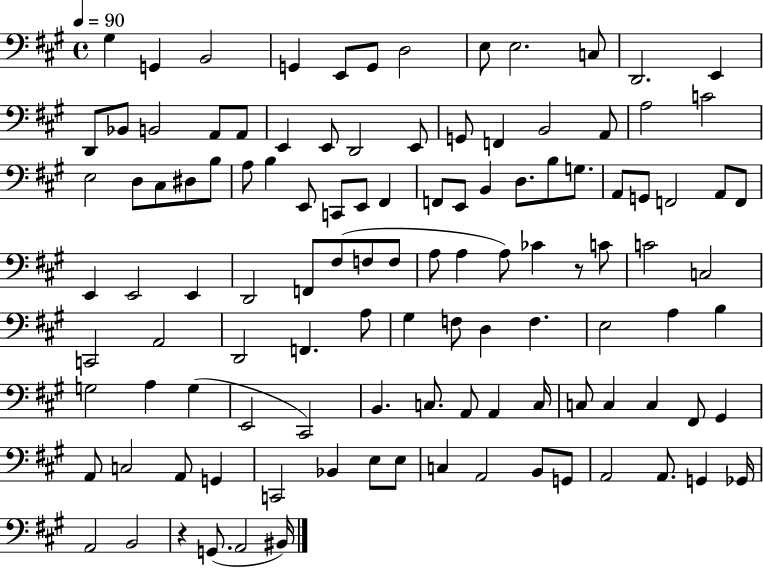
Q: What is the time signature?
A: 4/4